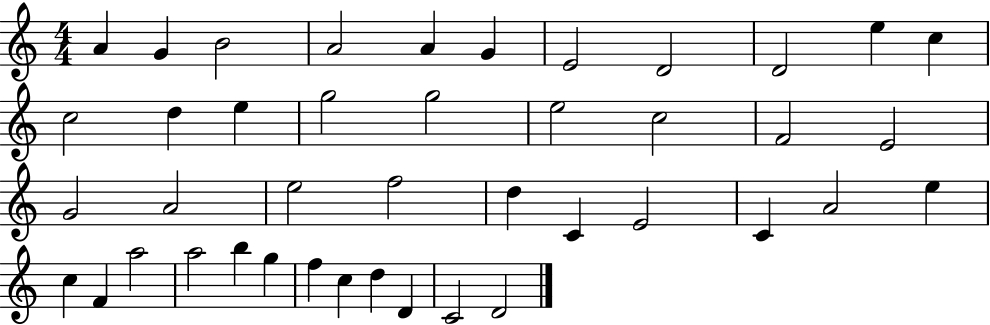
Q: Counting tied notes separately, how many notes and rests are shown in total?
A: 42